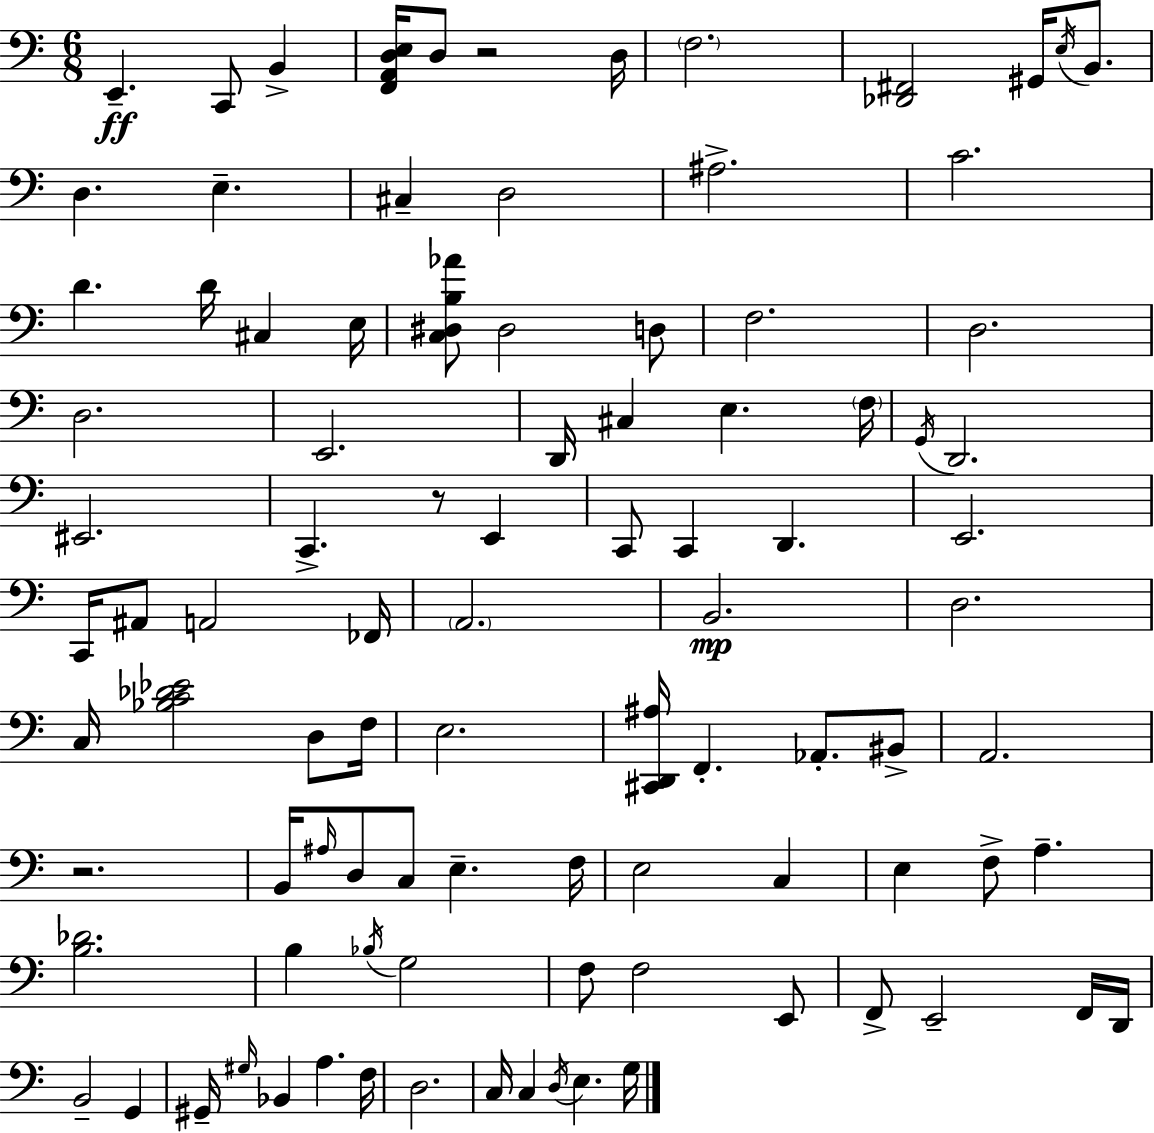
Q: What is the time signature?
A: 6/8